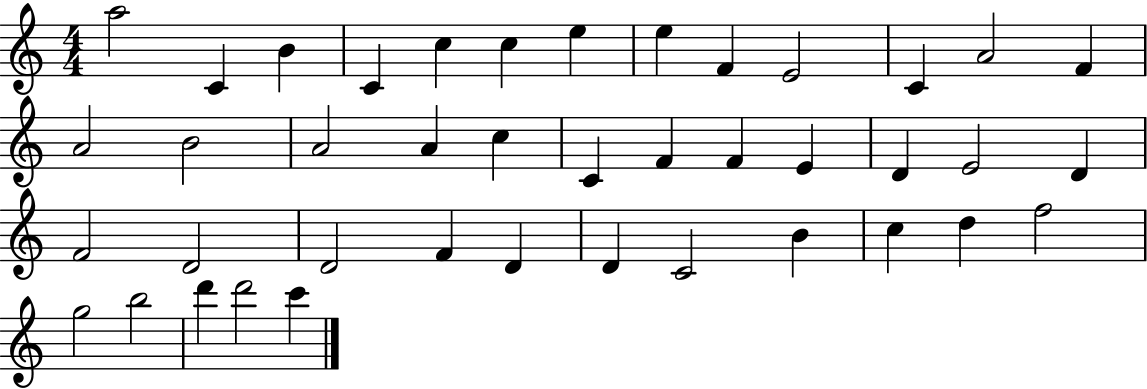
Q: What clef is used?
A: treble